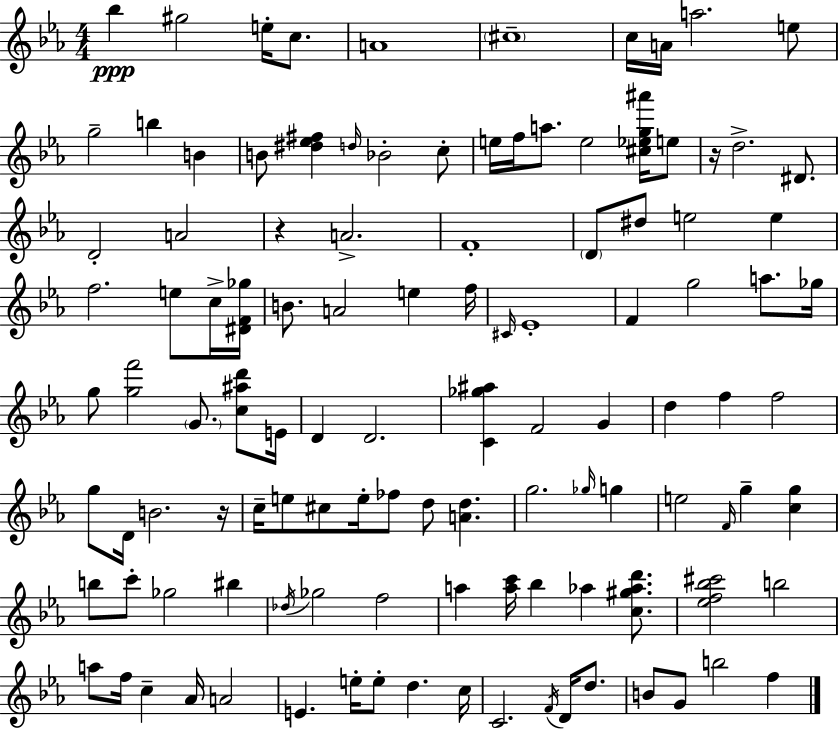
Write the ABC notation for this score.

X:1
T:
M:4/4
L:1/8
K:Eb
!ppp!b2 ^g4 .=e/2 c3/2 | =A8 | !tenuto!^c8 | c/2 =A/2 =a6 =e |
!tenuto!g4 =b2 =B2 | =B [^de^f]2 {=d/2} ._B4 .c | =e/2 f/2 =a3/2 =e4 [^c_eg^a']/2 =e | z/2 !accent!d6 ^D3/2 |
.D4 =A4 | z2 !accent!=A6 | .F8 | D ^d =e4 =e2 |
f6 =e !accent!c/2 [^DF_g]/2 | =B3/2 =A4 =e2 f/2 | {^C/2} .E8 | F2 g4 =a3/2 _g/2 |
g [gf']4 G3/2 [c^ad'] =E/2 | D2 D6 | [C_g^a]2 F4 =G2 | d2 f2 f4 |
g D/2 =B6 z/2 | !tenuto!c/2 =e ^c .=e/2 _f d [=Ad]3 | g6 {_g/2} =g2 | =e4 {F/2} !tenuto!g2 [cg]2 |
=b .c' _g4 ^b2 | {/_d/2} _g4 f4 | =a2 [=ac']/2 b2 _a2 [c^g_ad']3/2 | [efb^c']4 =b4 |
=a f/2 !tenuto!c2 _A/2 =A4 | =E3 .=e/2 .=e d3 c/2 | C6 {/F/2} D/2 d3/2 | =B G =b4 f2 |]